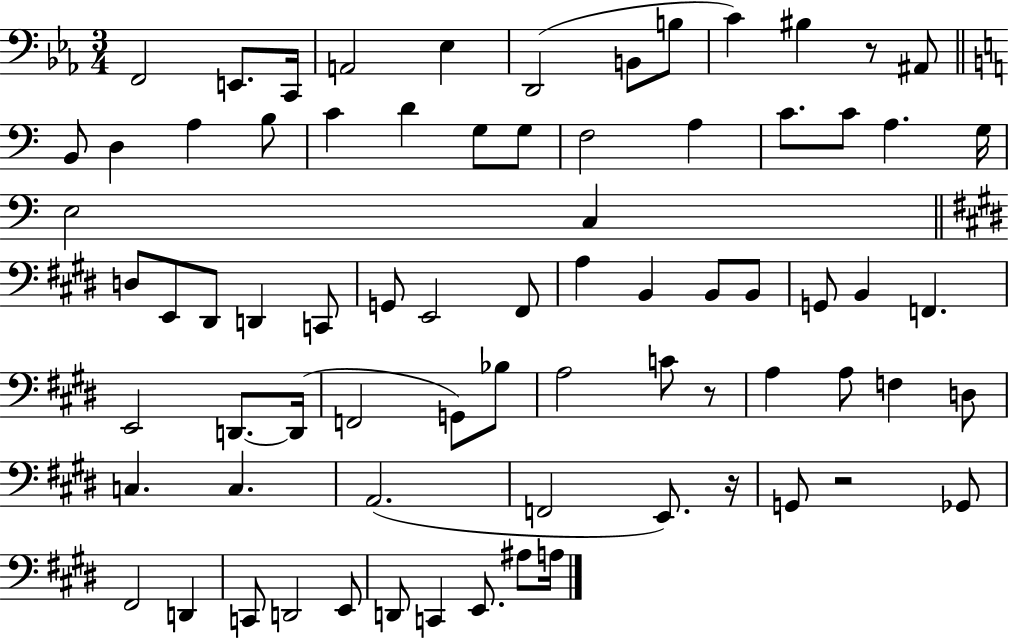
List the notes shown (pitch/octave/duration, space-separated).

F2/h E2/e. C2/s A2/h Eb3/q D2/h B2/e B3/e C4/q B#3/q R/e A#2/e B2/e D3/q A3/q B3/e C4/q D4/q G3/e G3/e F3/h A3/q C4/e. C4/e A3/q. G3/s E3/h C3/q D3/e E2/e D#2/e D2/q C2/e G2/e E2/h F#2/e A3/q B2/q B2/e B2/e G2/e B2/q F2/q. E2/h D2/e. D2/s F2/h G2/e Bb3/e A3/h C4/e R/e A3/q A3/e F3/q D3/e C3/q. C3/q. A2/h. F2/h E2/e. R/s G2/e R/h Gb2/e F#2/h D2/q C2/e D2/h E2/e D2/e C2/q E2/e. A#3/e A3/s